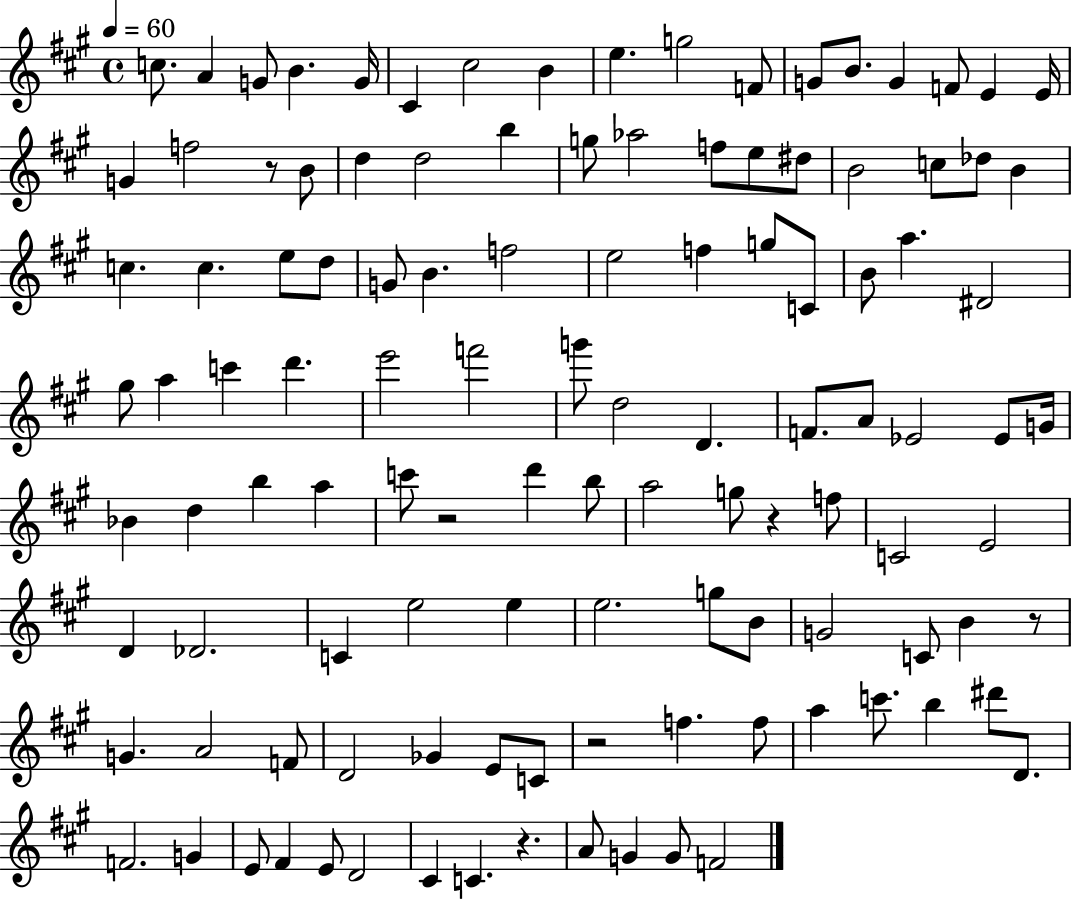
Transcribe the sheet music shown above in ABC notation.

X:1
T:
M:C
L:1/8
Q:1/4=60
K:A
=c3/2 A2 =G B3 =G/2 | C2 c4 B2 | e3 =g4 =F | =G B3/2 =G2 =F E2 E/2 |
=G2 =f4 z B | d2 d4 b2 | =g _a4 =f e ^d | B4 =c _d B2 |
=c3 =c3 e d | =G B3 =f4 | e4 =f2 =g =C | B a3 ^D4 |
g a2 =c'2 d'3 | e'4 =f'4 | =g' d4 D3 | =F3/2 A _E4 _E =G/2 |
_B2 d2 =b2 a2 | =c' z4 d'2 b | a4 =g z2 =f | =C4 E4 |
D2 _D6 | =C2 e4 e2 | e6 =g B | =G4 =C B2 z |
=G3 A4 =F | D4 _G2 E =C | z4 =f3 =f | a2 =c'3/2 b2 ^d' =D3/2 |
=F6 =G2 | E F2 E D4 | C2 =C3 z3 | A =G2 =G =F4 |]